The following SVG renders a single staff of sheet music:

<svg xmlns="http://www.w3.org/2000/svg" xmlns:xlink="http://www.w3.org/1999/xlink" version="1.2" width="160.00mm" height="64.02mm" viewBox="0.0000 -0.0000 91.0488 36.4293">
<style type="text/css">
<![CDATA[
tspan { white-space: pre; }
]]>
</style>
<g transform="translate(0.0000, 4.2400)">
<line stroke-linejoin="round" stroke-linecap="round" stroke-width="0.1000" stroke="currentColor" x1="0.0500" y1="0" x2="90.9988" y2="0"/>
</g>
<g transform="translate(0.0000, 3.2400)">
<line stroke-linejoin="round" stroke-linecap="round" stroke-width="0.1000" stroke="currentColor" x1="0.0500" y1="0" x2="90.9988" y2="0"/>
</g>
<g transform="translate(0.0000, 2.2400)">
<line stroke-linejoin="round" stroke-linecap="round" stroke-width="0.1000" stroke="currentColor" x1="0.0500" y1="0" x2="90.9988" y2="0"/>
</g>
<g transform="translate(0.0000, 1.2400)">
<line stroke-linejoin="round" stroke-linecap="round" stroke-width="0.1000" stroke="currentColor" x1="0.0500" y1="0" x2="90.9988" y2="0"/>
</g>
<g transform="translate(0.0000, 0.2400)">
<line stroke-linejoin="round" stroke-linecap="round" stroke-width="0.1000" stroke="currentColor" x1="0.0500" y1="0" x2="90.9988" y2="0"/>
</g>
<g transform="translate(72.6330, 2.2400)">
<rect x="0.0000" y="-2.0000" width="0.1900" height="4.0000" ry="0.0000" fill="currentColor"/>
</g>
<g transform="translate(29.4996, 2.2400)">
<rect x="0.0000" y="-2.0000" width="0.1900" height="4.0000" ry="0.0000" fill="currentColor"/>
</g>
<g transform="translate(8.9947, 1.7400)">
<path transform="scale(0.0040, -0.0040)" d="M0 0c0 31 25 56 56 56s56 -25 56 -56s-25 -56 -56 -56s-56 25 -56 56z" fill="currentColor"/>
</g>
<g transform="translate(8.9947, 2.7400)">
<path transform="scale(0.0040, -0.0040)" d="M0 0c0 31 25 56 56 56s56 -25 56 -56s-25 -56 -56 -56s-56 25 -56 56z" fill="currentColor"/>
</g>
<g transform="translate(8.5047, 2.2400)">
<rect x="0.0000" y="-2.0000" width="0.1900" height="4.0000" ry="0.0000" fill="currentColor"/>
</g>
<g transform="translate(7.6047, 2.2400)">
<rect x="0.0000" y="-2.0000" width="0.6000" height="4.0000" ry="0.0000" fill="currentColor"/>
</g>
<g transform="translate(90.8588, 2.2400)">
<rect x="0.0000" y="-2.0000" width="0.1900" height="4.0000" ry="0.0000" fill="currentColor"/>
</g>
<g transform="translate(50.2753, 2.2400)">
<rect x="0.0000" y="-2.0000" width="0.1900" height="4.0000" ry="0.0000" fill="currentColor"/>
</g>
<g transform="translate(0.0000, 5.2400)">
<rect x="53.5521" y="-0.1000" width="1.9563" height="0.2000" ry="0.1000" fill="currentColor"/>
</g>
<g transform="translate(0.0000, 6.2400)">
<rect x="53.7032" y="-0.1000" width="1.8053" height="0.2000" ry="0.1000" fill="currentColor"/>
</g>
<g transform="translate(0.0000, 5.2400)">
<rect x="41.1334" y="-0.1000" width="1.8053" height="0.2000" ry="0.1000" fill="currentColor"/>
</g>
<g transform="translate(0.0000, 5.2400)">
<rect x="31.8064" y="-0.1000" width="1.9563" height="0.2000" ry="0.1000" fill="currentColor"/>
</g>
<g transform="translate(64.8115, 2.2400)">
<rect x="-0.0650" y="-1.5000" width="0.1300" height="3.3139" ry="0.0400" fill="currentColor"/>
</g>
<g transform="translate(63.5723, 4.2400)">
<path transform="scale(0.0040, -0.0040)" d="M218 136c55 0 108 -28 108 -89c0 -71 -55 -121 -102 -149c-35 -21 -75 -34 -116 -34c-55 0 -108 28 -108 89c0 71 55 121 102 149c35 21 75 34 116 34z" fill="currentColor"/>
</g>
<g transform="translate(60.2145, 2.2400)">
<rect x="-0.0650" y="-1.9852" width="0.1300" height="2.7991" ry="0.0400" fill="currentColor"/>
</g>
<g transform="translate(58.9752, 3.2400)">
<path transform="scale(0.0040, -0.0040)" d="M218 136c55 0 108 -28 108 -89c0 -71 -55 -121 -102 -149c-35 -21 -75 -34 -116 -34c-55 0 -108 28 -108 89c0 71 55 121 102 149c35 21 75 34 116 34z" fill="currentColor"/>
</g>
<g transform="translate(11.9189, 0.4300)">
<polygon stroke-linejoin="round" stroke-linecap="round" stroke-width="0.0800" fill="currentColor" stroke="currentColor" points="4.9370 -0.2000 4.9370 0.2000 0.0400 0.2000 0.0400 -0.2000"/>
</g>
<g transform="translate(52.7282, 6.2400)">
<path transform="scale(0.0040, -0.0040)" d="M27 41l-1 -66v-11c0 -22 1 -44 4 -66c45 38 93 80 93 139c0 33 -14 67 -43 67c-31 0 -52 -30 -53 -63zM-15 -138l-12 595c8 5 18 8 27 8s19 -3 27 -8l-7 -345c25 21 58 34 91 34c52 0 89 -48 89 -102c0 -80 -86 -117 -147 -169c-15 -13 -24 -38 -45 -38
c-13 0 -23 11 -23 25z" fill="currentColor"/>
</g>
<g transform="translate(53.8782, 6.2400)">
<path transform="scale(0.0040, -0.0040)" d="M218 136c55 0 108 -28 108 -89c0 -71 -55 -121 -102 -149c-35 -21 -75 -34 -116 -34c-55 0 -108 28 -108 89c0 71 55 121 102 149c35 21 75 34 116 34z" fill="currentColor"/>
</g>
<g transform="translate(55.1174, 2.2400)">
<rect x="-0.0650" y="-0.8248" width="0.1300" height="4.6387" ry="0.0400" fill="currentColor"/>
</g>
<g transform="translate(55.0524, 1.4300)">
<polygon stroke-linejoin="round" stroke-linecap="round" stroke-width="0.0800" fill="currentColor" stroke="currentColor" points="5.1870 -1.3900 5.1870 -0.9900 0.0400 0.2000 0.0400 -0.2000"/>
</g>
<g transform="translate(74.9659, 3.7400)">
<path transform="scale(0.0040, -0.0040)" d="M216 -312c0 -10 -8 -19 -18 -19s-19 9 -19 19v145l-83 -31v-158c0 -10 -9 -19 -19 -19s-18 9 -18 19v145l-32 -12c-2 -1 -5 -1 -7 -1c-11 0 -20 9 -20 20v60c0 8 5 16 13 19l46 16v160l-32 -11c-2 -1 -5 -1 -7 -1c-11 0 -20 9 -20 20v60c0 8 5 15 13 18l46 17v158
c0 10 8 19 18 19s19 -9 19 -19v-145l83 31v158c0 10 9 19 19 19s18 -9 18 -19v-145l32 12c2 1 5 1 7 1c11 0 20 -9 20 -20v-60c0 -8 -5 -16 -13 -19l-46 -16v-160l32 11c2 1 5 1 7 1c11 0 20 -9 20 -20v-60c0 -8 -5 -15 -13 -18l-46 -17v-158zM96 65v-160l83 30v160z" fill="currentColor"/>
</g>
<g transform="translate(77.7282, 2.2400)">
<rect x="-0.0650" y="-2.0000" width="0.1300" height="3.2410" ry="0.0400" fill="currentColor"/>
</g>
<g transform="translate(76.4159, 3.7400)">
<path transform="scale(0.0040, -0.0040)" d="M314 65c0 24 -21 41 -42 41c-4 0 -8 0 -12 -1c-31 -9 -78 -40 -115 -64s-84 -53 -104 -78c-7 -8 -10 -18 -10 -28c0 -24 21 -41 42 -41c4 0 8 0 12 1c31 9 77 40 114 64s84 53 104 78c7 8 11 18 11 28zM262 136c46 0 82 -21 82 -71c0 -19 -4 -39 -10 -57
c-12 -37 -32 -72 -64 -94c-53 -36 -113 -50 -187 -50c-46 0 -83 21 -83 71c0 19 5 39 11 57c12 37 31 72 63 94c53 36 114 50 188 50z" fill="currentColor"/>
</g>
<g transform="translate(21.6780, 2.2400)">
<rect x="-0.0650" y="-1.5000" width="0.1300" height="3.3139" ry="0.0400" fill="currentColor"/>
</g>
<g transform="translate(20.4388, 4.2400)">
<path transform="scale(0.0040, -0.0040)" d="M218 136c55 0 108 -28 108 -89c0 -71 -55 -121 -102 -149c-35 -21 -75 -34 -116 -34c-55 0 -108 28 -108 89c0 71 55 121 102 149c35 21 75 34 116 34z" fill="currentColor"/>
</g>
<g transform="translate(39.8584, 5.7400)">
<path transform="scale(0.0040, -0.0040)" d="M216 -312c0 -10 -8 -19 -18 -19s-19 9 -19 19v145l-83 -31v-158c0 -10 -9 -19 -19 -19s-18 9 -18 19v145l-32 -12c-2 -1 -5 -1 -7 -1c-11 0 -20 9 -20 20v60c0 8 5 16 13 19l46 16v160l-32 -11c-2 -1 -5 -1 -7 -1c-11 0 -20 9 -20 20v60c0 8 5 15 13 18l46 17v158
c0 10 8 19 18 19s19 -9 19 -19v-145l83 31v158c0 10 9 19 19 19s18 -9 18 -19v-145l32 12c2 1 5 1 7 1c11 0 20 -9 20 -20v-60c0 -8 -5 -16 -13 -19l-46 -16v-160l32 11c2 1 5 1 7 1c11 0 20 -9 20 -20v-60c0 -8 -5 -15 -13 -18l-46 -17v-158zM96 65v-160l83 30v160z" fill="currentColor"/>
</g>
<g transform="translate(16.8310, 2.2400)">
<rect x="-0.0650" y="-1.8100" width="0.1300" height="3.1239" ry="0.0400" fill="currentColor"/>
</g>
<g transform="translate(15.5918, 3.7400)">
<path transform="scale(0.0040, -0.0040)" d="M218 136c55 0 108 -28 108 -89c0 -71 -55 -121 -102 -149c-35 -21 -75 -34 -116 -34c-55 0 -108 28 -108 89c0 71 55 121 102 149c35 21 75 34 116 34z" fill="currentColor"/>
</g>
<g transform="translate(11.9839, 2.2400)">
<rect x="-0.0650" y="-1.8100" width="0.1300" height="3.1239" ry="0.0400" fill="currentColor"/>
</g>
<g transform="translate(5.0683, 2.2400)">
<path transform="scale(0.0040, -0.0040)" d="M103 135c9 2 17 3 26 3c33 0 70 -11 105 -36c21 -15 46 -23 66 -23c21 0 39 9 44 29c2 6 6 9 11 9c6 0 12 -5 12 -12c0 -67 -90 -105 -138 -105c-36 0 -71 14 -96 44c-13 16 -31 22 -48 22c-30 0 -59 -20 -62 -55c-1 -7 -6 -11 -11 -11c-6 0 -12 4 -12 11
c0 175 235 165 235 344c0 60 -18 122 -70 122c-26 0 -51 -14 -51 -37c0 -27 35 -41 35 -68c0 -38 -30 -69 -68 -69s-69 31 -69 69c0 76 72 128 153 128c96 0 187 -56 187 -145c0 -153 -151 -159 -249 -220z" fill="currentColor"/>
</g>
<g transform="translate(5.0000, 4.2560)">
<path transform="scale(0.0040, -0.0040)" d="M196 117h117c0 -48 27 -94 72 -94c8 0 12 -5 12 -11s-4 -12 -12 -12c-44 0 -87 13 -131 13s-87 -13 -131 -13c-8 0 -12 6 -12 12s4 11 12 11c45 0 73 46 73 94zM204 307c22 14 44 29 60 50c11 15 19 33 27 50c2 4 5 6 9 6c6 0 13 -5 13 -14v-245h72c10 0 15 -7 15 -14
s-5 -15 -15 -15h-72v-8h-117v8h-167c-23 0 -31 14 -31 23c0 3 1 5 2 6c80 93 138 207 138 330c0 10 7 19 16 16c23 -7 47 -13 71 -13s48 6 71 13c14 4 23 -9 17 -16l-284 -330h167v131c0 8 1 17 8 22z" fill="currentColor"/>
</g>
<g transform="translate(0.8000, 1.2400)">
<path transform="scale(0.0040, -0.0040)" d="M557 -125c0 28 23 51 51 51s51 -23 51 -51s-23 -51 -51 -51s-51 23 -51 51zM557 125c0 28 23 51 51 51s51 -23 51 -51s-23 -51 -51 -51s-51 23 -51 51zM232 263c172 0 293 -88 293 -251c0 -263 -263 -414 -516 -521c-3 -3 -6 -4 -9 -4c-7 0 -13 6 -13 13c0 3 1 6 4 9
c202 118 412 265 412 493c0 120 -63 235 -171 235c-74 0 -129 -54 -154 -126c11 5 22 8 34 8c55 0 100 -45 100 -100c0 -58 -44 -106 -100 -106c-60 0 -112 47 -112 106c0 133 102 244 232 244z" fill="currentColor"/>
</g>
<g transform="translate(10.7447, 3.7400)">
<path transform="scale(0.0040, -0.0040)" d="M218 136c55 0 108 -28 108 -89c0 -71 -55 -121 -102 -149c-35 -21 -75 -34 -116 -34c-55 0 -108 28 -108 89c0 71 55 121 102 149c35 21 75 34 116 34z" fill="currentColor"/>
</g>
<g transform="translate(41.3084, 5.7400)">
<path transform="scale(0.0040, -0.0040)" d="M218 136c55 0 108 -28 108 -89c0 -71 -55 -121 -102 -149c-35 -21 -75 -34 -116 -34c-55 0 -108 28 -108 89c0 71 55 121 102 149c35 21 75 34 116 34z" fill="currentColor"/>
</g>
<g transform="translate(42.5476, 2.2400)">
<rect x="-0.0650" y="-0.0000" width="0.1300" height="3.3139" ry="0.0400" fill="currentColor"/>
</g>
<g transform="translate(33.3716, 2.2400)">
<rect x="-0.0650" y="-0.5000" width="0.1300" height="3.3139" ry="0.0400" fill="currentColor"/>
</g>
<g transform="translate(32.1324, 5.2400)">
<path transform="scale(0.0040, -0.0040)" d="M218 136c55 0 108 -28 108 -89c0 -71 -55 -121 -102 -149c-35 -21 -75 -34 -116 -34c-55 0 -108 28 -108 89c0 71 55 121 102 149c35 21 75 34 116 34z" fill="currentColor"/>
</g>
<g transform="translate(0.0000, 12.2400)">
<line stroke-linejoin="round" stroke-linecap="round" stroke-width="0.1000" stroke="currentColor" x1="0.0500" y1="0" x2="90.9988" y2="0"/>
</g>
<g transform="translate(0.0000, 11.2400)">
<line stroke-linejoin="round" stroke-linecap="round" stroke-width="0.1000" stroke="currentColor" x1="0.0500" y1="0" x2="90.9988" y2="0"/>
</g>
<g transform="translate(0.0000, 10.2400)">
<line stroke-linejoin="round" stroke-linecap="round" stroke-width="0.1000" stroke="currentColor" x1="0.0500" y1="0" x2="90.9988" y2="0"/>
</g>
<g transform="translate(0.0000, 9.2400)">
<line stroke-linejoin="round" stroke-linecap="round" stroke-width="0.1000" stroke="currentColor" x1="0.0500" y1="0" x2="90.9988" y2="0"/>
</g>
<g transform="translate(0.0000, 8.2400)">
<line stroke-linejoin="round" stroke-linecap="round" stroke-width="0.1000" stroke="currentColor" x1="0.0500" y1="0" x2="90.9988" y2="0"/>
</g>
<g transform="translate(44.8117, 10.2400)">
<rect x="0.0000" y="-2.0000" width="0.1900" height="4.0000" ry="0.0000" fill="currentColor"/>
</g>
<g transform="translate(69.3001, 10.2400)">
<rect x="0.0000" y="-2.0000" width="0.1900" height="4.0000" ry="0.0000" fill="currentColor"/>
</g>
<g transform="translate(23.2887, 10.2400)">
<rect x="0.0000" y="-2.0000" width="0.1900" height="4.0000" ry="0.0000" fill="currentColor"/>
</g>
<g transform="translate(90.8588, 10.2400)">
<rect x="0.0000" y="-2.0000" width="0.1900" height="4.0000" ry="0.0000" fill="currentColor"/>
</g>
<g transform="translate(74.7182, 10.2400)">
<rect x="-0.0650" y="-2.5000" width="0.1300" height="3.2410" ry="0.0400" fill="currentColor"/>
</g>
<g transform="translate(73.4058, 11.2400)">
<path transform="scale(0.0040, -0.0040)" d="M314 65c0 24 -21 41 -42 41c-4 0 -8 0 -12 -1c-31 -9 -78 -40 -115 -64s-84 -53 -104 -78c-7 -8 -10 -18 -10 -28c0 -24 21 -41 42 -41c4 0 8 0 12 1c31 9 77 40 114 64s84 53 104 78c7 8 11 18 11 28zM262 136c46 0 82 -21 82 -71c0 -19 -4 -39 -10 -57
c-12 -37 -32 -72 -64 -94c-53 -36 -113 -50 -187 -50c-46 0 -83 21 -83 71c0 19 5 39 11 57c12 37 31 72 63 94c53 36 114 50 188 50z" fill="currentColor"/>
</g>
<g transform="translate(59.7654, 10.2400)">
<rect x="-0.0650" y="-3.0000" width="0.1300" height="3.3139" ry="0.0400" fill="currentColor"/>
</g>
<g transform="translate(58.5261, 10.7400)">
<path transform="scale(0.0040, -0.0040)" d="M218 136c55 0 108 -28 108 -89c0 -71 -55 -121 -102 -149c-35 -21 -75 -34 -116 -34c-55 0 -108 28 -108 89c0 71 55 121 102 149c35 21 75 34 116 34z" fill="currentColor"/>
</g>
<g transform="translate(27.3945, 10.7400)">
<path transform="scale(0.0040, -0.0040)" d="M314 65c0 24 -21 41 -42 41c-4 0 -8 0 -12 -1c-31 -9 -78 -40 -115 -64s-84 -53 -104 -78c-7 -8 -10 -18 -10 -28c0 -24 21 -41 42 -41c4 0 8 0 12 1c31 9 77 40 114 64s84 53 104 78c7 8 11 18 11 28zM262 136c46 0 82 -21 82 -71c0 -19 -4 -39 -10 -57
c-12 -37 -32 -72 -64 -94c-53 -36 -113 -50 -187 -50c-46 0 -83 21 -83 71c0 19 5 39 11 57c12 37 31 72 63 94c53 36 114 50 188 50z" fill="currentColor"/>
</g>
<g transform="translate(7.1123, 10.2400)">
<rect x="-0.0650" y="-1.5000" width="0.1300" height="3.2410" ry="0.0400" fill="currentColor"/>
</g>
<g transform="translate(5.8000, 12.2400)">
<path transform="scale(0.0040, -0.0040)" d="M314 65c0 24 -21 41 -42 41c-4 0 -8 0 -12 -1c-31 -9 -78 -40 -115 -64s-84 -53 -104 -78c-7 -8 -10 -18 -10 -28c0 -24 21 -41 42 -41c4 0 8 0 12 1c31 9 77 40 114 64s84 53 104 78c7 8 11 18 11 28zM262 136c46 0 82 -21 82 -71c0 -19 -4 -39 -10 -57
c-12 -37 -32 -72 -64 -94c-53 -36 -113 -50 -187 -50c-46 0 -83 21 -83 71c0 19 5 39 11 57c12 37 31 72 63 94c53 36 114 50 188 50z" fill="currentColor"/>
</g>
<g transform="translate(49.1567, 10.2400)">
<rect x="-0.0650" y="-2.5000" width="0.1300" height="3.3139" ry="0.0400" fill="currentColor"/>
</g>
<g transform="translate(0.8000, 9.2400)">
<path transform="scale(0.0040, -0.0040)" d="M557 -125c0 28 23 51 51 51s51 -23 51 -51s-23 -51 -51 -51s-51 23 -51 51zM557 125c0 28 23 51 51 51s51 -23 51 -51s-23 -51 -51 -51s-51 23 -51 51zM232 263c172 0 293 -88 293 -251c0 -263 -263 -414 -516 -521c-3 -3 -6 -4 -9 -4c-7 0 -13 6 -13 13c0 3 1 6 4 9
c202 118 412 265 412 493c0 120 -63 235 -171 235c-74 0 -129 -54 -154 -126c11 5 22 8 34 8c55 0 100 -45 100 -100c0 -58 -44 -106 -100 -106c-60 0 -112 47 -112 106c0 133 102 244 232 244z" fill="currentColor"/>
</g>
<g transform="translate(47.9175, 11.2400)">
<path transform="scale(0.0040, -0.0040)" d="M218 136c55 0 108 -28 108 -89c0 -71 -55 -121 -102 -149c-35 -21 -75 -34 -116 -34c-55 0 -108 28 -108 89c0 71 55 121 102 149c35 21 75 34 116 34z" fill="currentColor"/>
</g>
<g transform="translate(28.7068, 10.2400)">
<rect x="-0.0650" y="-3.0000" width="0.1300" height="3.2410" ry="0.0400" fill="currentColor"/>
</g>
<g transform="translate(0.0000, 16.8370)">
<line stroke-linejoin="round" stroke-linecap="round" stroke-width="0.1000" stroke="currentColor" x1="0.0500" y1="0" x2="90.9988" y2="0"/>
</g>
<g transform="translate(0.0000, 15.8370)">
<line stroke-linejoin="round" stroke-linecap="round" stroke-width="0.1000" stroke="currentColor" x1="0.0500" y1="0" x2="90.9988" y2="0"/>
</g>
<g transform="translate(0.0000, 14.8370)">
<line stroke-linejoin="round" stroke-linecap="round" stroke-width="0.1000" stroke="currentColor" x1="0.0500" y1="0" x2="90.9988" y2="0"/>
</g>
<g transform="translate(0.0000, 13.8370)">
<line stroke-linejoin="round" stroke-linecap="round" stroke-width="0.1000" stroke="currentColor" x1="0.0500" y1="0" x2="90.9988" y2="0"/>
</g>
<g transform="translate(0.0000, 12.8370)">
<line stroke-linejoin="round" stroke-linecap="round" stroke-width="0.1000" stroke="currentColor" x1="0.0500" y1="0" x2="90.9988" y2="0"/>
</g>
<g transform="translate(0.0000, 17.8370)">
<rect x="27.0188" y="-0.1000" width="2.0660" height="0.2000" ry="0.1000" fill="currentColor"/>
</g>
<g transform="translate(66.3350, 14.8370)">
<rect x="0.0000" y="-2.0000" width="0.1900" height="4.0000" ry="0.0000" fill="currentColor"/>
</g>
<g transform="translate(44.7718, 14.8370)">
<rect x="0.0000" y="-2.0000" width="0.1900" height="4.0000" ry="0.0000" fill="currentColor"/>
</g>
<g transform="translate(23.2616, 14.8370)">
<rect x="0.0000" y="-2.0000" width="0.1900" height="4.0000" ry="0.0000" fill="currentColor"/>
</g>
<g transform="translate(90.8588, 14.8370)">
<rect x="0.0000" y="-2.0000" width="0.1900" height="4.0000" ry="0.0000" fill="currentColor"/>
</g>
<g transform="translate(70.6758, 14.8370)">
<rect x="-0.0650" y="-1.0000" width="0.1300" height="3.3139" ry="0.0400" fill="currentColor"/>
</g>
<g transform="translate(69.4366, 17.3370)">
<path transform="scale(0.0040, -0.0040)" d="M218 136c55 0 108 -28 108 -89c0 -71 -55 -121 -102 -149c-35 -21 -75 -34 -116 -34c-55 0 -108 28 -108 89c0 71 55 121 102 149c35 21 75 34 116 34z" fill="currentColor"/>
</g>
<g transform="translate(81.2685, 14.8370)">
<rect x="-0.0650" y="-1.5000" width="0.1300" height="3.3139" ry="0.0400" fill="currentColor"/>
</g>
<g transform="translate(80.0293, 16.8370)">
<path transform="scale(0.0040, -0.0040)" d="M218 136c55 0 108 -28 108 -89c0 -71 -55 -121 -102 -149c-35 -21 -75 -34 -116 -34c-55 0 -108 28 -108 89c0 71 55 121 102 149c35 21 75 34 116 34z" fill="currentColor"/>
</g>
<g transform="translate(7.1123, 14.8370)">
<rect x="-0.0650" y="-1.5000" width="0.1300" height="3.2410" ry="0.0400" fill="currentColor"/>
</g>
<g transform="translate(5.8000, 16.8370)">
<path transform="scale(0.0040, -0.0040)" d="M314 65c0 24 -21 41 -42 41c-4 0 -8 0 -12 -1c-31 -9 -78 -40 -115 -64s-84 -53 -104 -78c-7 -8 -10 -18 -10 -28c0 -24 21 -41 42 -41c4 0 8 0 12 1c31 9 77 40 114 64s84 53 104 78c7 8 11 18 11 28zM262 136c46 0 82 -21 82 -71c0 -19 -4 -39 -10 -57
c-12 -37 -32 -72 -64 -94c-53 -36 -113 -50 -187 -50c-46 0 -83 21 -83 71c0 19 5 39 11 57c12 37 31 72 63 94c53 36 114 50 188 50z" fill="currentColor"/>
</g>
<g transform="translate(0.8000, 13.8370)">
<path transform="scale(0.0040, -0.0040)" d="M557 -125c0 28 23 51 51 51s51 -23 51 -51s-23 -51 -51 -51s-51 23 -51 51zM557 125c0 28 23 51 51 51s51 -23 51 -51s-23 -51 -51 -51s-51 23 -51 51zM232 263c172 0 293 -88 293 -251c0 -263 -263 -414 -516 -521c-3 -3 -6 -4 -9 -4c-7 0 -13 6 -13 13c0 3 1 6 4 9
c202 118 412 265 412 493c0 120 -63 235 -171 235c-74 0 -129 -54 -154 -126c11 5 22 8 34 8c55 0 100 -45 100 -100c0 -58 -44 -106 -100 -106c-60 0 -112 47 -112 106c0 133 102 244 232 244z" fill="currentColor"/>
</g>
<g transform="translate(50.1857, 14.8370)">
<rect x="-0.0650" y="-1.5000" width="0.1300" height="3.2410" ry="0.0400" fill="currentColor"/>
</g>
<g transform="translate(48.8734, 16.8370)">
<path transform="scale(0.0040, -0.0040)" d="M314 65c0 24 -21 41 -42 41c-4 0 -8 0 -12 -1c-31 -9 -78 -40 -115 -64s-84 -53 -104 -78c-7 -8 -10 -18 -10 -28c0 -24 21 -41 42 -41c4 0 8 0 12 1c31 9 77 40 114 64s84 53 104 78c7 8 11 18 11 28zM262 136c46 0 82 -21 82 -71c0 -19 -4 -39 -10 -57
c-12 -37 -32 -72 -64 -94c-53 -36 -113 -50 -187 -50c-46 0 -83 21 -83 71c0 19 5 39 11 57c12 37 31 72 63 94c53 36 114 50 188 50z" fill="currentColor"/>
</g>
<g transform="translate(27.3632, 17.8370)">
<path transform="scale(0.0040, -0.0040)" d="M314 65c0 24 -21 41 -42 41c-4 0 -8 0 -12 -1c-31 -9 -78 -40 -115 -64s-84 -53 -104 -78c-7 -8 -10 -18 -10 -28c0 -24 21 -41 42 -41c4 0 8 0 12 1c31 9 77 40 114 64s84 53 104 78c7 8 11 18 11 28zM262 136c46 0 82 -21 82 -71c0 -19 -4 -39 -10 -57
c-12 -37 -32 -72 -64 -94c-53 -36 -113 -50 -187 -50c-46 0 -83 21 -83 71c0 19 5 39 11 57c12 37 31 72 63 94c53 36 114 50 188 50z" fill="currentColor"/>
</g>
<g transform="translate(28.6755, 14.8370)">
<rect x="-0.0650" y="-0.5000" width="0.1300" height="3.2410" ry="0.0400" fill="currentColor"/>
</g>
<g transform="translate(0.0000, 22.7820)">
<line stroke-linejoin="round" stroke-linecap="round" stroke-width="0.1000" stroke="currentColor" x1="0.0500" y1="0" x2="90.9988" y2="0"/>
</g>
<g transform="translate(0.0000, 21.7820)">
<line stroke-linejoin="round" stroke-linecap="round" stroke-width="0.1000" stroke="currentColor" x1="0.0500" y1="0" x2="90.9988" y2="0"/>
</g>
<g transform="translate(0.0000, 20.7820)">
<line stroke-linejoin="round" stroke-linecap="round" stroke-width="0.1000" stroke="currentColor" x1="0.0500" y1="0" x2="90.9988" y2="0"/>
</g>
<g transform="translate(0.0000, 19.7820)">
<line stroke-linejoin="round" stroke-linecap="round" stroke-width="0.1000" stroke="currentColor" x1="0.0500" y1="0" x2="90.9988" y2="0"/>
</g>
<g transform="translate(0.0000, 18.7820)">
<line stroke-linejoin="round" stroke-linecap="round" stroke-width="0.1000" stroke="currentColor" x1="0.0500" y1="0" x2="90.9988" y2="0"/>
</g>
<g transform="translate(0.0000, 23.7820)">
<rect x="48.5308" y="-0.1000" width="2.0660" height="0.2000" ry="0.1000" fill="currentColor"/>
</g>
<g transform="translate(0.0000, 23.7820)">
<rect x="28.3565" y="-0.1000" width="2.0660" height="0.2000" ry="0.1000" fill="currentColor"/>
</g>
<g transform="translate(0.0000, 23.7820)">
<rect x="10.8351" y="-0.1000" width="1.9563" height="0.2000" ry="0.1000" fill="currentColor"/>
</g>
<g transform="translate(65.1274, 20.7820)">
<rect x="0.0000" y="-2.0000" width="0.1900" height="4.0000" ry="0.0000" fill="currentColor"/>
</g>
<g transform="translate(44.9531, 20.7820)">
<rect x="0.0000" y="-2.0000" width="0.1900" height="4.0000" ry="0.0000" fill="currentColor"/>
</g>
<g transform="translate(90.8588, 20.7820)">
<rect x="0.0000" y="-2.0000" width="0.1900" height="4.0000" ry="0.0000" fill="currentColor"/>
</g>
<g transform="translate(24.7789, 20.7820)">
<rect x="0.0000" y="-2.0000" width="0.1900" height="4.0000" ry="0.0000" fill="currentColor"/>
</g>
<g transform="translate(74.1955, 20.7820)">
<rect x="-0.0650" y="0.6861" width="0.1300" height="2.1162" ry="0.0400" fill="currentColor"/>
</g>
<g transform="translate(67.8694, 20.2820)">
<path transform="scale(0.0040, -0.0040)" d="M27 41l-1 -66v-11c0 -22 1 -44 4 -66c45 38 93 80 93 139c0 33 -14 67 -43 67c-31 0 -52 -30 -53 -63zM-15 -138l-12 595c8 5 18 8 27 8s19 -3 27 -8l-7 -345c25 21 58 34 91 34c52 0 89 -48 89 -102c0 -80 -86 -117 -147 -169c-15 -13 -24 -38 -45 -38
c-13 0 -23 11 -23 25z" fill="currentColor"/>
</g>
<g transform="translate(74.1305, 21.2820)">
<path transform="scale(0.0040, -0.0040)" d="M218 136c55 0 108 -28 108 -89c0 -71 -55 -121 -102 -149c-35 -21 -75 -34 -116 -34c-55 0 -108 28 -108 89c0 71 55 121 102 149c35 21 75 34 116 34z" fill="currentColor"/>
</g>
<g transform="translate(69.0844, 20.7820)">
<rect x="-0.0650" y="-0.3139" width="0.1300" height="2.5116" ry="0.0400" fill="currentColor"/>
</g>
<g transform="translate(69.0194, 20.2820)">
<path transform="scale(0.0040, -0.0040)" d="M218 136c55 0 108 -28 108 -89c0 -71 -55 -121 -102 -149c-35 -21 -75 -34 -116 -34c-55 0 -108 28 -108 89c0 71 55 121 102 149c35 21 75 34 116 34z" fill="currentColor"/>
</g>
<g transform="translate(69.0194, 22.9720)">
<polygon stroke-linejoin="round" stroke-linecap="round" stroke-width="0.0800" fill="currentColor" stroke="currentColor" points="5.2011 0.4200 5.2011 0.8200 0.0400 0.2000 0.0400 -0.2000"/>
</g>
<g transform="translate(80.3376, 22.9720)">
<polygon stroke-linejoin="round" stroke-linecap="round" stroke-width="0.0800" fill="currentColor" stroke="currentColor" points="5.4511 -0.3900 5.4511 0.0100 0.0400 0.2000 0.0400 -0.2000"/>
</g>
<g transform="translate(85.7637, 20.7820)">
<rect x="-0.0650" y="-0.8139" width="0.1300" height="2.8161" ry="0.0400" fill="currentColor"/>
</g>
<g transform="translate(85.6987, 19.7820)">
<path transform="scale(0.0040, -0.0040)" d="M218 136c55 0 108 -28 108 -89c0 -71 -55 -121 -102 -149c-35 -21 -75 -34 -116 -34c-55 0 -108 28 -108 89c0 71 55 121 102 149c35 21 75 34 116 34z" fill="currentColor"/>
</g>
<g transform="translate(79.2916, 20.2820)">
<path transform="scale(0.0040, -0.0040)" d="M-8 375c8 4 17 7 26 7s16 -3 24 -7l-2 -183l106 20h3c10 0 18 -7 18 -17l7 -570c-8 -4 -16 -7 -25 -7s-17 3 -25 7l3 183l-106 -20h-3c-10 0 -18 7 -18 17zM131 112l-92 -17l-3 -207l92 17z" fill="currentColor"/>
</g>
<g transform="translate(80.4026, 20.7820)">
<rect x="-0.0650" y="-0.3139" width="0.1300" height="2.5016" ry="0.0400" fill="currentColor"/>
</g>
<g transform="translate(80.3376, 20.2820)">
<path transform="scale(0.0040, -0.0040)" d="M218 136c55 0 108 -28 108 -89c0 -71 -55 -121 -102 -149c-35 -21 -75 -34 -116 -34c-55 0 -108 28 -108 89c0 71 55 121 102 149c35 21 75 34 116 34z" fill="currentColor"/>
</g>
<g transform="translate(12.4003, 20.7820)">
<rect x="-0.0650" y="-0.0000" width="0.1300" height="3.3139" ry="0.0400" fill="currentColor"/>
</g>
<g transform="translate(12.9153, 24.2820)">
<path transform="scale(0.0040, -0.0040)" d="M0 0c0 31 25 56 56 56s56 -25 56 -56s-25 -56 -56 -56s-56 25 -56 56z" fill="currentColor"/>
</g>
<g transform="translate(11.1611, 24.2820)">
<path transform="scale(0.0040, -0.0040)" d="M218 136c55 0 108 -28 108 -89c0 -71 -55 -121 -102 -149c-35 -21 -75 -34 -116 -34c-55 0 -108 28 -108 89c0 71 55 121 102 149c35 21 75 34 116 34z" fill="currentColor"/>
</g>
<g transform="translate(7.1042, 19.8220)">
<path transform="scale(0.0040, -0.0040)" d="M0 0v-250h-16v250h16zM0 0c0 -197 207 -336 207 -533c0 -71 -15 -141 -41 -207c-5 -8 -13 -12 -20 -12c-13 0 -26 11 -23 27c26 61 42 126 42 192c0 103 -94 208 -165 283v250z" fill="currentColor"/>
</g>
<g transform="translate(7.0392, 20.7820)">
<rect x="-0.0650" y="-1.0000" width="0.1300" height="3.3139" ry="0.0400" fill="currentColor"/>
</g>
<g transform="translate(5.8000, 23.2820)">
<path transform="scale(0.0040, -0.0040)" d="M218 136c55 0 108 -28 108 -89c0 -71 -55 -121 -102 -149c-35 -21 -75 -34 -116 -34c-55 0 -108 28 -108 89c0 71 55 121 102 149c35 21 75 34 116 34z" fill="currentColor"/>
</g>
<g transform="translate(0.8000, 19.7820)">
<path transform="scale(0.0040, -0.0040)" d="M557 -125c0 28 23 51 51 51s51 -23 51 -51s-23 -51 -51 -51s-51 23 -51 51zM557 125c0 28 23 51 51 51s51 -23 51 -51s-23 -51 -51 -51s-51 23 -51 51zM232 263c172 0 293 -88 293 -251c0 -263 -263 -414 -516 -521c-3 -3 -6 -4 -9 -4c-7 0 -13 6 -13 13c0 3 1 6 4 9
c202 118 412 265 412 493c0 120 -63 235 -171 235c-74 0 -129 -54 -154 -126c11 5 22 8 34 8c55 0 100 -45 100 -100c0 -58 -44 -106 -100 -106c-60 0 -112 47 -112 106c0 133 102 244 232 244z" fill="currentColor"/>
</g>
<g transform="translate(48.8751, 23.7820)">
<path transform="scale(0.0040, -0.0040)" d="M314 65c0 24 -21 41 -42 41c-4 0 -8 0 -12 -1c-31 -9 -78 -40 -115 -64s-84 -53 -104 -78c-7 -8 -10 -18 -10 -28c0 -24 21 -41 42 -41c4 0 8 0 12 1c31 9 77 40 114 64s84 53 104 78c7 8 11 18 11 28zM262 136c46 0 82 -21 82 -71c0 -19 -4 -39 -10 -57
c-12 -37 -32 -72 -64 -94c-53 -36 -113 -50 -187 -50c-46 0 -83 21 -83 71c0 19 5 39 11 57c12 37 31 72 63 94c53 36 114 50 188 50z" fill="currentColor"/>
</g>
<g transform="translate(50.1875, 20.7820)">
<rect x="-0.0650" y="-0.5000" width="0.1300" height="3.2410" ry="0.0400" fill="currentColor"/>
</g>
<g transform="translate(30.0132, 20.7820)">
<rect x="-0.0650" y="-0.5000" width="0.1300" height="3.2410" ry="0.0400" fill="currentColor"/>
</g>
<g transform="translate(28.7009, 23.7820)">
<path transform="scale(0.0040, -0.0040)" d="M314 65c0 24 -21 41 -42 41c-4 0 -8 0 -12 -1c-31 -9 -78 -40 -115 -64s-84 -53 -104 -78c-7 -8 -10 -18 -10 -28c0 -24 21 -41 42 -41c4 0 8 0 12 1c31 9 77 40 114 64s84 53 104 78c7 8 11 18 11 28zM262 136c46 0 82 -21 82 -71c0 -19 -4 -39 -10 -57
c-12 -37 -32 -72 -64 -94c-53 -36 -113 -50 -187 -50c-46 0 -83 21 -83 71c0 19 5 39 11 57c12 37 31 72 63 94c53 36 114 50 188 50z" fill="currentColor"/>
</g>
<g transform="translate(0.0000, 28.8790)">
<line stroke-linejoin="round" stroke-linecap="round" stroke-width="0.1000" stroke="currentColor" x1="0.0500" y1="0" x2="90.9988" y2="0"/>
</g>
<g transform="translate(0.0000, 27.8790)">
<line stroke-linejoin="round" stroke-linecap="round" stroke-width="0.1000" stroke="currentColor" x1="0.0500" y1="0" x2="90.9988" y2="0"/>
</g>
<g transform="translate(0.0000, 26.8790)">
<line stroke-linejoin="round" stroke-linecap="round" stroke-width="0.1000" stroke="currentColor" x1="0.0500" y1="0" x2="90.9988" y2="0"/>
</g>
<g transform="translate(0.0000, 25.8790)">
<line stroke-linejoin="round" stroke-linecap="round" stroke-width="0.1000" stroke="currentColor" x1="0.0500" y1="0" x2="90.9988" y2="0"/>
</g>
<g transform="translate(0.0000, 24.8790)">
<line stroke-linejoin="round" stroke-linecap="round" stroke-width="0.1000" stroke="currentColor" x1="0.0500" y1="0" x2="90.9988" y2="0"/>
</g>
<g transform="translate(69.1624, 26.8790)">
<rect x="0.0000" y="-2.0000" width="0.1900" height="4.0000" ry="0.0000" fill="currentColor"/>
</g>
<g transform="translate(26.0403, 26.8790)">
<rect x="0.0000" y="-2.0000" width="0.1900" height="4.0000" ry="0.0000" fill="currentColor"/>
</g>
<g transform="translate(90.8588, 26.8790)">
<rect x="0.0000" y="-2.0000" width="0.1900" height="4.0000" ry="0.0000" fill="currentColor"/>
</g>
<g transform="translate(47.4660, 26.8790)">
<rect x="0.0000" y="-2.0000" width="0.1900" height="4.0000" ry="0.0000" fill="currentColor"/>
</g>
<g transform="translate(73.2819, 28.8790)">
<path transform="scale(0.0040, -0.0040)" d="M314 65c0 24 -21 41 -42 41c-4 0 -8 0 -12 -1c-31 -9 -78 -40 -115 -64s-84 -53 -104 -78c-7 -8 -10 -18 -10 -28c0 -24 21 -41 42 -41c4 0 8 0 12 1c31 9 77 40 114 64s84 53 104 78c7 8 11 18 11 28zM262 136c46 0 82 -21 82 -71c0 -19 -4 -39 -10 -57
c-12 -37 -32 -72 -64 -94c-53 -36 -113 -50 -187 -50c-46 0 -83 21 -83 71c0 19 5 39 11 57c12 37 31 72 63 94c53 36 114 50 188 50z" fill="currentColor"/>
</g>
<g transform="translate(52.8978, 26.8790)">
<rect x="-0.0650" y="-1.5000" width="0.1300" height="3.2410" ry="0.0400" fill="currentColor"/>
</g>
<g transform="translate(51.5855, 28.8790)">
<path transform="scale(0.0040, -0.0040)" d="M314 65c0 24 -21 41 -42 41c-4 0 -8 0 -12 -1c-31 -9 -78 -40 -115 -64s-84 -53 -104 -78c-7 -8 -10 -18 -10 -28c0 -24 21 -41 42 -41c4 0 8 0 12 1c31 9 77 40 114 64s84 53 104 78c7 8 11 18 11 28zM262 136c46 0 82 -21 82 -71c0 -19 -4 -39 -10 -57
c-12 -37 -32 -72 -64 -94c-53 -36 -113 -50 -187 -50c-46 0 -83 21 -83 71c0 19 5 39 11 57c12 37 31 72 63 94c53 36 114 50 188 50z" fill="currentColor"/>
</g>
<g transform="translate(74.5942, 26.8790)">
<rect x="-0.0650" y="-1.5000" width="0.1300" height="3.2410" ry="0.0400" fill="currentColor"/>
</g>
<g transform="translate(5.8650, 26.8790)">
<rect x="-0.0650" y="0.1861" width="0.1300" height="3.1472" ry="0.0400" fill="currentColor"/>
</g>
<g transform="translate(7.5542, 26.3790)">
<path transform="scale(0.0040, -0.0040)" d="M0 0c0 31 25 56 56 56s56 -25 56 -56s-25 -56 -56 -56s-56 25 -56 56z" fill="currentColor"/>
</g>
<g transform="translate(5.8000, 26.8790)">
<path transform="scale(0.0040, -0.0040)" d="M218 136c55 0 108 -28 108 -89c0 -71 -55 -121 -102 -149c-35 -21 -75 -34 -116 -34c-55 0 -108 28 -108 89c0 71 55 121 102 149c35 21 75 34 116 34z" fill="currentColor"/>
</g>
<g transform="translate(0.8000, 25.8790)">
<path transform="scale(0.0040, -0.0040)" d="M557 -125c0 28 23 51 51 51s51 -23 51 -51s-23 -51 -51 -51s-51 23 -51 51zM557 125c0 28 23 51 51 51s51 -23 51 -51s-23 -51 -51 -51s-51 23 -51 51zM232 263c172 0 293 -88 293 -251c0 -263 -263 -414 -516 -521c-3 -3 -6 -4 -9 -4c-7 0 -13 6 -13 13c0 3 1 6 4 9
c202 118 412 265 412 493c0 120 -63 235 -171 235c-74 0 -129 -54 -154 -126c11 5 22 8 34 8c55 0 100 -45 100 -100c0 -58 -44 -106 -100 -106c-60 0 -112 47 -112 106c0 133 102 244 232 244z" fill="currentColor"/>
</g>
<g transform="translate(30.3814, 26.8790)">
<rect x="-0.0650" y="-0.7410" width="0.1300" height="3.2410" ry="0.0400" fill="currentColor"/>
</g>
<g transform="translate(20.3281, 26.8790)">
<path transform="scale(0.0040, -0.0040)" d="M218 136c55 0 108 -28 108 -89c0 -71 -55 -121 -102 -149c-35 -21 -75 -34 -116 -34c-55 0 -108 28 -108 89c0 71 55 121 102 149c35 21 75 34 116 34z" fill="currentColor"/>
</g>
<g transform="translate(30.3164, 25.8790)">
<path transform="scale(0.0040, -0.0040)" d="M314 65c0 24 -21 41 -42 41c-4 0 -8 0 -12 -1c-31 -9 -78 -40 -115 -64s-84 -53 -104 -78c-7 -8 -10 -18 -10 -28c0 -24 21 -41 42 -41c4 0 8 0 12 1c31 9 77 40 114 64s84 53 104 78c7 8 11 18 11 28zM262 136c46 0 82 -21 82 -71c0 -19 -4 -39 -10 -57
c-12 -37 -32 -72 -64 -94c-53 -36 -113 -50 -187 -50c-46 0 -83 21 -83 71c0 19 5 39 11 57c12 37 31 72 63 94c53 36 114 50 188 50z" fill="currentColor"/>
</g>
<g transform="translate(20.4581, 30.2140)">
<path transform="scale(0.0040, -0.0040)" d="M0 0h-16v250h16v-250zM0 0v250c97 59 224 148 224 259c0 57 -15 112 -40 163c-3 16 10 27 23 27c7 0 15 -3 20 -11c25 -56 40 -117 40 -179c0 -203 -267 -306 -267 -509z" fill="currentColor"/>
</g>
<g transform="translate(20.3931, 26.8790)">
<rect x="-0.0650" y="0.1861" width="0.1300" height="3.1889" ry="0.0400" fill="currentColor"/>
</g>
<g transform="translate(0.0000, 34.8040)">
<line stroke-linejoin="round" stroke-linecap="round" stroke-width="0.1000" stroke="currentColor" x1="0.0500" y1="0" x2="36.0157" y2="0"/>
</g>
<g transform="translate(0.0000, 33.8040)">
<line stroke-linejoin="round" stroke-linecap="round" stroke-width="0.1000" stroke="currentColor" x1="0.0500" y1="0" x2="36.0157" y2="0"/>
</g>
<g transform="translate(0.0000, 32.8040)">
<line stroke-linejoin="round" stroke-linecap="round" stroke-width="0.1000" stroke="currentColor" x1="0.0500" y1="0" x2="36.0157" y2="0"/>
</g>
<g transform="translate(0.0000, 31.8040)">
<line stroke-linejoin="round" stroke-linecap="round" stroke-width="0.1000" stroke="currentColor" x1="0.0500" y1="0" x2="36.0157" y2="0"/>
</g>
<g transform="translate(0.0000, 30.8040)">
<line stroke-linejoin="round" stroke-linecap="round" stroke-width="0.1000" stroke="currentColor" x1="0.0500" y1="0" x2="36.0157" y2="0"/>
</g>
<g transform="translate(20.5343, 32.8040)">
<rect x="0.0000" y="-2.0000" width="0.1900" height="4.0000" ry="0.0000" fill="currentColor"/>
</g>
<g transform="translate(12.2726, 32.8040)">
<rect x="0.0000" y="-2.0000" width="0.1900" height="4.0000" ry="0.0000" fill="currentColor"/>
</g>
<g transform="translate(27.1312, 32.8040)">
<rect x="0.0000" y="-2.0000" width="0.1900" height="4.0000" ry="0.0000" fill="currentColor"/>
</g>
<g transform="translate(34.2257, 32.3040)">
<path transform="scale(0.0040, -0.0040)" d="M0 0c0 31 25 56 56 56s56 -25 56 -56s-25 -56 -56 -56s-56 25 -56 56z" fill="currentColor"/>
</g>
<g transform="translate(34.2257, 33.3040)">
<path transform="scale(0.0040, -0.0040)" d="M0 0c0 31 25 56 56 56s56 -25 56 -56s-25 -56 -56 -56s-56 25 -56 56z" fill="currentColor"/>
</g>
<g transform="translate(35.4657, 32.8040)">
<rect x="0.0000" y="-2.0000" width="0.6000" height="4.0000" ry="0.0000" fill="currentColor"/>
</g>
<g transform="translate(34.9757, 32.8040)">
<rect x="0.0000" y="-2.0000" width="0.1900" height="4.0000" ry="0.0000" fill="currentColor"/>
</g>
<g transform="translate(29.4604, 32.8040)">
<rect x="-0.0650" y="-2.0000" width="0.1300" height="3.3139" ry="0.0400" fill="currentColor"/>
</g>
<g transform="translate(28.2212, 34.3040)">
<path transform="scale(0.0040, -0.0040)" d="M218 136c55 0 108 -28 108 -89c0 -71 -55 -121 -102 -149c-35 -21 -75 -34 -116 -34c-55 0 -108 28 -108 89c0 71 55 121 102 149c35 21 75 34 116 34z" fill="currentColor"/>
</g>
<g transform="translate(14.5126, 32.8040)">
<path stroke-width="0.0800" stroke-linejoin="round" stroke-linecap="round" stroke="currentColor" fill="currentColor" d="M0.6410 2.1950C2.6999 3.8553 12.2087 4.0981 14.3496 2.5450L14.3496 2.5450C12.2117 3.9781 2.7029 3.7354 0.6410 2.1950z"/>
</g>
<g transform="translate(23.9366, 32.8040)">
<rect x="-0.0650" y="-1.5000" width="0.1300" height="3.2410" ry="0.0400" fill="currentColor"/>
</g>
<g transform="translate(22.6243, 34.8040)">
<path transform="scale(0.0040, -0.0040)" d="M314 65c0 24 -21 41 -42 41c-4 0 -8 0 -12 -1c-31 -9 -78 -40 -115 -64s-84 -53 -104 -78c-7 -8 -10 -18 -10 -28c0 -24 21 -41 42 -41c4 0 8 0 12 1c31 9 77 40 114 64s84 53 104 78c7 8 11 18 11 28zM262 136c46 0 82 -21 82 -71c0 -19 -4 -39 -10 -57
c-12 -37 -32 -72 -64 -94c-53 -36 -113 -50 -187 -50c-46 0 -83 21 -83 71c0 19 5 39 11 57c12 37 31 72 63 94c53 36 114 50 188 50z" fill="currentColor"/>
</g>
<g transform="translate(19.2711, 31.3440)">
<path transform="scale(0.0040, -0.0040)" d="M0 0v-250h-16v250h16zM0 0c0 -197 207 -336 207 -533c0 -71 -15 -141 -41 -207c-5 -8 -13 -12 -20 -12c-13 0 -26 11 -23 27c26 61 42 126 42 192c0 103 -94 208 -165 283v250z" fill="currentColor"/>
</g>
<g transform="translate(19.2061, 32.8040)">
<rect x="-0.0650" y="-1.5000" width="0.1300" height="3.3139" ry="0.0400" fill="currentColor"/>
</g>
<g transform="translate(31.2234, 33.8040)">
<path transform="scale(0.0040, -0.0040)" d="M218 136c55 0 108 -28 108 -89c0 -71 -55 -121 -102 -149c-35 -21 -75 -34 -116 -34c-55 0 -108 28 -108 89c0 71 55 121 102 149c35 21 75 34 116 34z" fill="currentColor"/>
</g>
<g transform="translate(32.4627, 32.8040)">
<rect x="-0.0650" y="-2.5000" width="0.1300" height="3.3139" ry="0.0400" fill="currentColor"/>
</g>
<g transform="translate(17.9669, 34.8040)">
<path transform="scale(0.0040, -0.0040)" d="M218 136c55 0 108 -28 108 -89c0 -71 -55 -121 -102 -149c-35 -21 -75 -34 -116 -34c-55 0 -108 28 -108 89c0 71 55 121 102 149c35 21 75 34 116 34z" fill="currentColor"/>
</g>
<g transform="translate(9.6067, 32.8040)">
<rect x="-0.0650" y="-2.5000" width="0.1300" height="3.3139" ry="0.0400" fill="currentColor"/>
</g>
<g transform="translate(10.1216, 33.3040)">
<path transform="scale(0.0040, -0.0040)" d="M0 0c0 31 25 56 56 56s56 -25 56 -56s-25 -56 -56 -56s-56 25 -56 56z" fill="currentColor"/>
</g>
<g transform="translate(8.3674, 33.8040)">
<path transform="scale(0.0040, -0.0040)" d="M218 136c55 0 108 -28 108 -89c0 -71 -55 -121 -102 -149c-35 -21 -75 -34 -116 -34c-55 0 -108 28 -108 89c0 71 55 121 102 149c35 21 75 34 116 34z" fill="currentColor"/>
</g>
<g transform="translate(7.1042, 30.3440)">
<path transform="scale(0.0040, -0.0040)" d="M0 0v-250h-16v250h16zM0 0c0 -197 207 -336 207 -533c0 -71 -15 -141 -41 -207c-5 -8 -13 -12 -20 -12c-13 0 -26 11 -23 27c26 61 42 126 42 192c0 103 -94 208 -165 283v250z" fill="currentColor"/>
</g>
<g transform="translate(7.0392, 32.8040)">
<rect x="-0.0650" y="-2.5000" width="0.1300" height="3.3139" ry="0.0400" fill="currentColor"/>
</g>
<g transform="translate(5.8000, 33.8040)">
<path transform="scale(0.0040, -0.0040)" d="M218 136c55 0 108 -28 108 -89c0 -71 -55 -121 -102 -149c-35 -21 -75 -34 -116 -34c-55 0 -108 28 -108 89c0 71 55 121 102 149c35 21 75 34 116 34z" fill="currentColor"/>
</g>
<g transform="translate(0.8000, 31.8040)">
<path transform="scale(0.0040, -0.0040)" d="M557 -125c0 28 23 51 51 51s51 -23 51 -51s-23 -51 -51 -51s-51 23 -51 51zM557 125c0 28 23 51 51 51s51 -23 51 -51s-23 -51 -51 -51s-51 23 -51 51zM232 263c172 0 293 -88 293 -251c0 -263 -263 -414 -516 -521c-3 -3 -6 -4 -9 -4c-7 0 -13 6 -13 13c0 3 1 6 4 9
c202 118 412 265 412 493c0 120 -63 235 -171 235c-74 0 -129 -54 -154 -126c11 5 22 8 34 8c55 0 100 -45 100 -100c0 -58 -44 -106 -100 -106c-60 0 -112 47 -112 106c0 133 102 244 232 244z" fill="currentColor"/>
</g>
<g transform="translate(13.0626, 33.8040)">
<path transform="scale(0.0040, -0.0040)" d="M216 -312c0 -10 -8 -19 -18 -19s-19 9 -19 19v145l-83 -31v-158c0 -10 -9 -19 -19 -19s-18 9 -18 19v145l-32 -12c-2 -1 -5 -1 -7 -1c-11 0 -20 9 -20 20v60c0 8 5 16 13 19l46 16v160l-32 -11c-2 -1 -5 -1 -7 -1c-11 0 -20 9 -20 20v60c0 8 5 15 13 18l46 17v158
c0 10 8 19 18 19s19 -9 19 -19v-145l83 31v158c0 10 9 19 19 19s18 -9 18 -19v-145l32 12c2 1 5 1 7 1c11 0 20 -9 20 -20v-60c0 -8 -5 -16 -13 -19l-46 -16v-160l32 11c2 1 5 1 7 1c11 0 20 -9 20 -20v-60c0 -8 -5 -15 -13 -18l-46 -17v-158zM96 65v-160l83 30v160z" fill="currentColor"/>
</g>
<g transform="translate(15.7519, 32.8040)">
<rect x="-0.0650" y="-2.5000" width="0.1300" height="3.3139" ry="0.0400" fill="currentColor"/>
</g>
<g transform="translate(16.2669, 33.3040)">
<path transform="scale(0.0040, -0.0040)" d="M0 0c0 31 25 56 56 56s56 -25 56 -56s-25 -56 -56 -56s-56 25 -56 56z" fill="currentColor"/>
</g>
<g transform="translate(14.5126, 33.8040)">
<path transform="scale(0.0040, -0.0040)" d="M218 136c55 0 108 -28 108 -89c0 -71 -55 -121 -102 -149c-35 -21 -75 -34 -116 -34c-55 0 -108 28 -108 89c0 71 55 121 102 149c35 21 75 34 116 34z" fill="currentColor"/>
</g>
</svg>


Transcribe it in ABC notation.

X:1
T:
M:2/4
L:1/8
K:C clef=bass
|: A,, A,, G,,2 | E,,2 ^D,,2 | _C,, B,, G,,2 | ^A,,4 |
G,,4 | C,4 | B,,2 C,2 | B,,4 |
G,,4 | E,,4 | G,,4 | F,,2 G,,2 |
F,, D,,3 | E,,4 | E,,4 | _E, C, =E, F, |
D,3 D, | F,4 | G,,4 | G,,4 |
B,, B,,3 | (^B,,3 G,, | G,,4 | A,,2) B,,2 :|